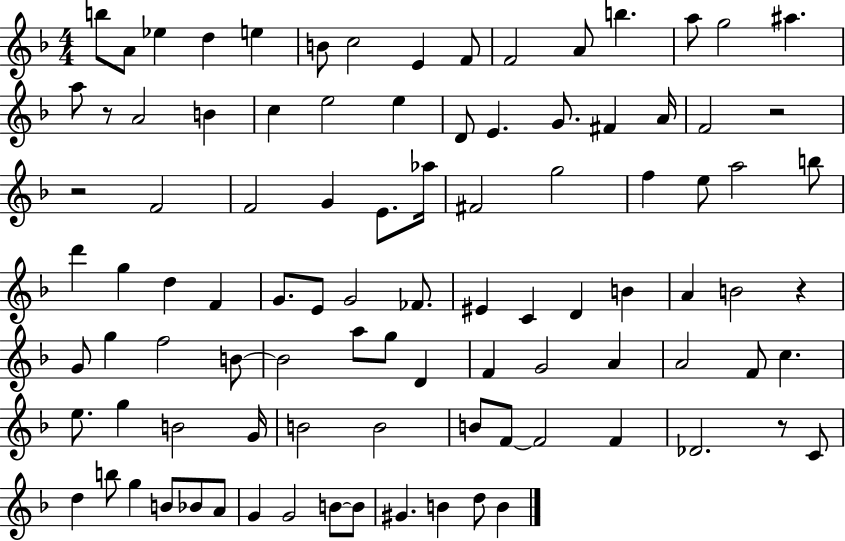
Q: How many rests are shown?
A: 5